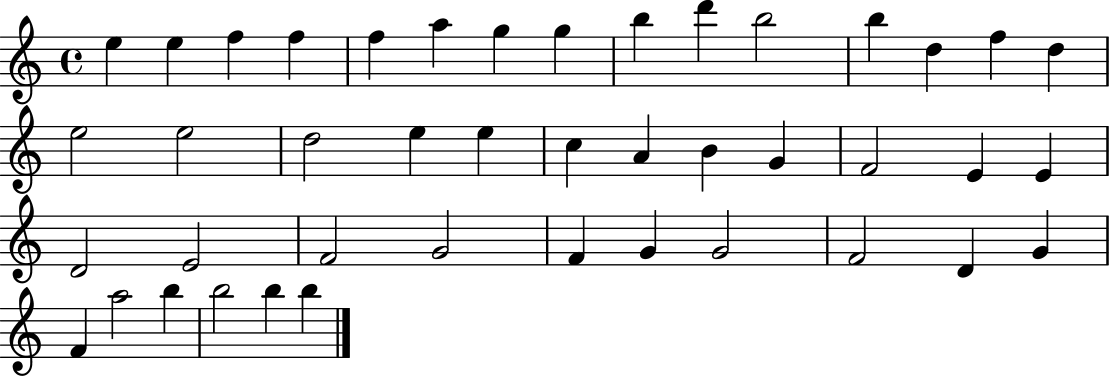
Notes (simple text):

E5/q E5/q F5/q F5/q F5/q A5/q G5/q G5/q B5/q D6/q B5/h B5/q D5/q F5/q D5/q E5/h E5/h D5/h E5/q E5/q C5/q A4/q B4/q G4/q F4/h E4/q E4/q D4/h E4/h F4/h G4/h F4/q G4/q G4/h F4/h D4/q G4/q F4/q A5/h B5/q B5/h B5/q B5/q